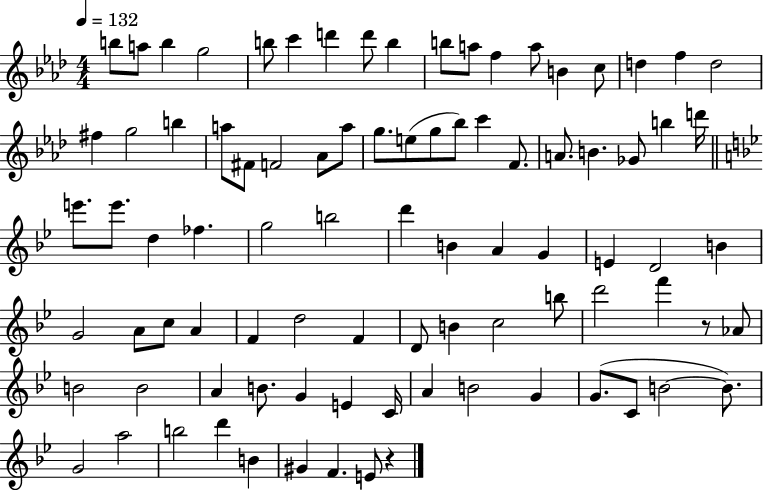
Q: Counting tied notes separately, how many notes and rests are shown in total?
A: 88